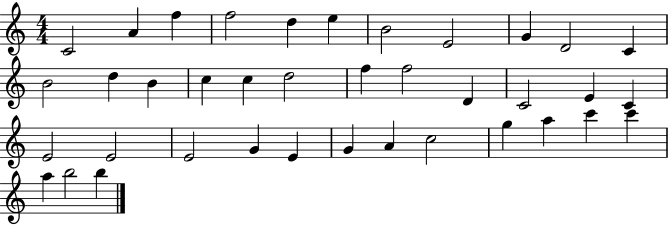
C4/h A4/q F5/q F5/h D5/q E5/q B4/h E4/h G4/q D4/h C4/q B4/h D5/q B4/q C5/q C5/q D5/h F5/q F5/h D4/q C4/h E4/q C4/q E4/h E4/h E4/h G4/q E4/q G4/q A4/q C5/h G5/q A5/q C6/q C6/q A5/q B5/h B5/q